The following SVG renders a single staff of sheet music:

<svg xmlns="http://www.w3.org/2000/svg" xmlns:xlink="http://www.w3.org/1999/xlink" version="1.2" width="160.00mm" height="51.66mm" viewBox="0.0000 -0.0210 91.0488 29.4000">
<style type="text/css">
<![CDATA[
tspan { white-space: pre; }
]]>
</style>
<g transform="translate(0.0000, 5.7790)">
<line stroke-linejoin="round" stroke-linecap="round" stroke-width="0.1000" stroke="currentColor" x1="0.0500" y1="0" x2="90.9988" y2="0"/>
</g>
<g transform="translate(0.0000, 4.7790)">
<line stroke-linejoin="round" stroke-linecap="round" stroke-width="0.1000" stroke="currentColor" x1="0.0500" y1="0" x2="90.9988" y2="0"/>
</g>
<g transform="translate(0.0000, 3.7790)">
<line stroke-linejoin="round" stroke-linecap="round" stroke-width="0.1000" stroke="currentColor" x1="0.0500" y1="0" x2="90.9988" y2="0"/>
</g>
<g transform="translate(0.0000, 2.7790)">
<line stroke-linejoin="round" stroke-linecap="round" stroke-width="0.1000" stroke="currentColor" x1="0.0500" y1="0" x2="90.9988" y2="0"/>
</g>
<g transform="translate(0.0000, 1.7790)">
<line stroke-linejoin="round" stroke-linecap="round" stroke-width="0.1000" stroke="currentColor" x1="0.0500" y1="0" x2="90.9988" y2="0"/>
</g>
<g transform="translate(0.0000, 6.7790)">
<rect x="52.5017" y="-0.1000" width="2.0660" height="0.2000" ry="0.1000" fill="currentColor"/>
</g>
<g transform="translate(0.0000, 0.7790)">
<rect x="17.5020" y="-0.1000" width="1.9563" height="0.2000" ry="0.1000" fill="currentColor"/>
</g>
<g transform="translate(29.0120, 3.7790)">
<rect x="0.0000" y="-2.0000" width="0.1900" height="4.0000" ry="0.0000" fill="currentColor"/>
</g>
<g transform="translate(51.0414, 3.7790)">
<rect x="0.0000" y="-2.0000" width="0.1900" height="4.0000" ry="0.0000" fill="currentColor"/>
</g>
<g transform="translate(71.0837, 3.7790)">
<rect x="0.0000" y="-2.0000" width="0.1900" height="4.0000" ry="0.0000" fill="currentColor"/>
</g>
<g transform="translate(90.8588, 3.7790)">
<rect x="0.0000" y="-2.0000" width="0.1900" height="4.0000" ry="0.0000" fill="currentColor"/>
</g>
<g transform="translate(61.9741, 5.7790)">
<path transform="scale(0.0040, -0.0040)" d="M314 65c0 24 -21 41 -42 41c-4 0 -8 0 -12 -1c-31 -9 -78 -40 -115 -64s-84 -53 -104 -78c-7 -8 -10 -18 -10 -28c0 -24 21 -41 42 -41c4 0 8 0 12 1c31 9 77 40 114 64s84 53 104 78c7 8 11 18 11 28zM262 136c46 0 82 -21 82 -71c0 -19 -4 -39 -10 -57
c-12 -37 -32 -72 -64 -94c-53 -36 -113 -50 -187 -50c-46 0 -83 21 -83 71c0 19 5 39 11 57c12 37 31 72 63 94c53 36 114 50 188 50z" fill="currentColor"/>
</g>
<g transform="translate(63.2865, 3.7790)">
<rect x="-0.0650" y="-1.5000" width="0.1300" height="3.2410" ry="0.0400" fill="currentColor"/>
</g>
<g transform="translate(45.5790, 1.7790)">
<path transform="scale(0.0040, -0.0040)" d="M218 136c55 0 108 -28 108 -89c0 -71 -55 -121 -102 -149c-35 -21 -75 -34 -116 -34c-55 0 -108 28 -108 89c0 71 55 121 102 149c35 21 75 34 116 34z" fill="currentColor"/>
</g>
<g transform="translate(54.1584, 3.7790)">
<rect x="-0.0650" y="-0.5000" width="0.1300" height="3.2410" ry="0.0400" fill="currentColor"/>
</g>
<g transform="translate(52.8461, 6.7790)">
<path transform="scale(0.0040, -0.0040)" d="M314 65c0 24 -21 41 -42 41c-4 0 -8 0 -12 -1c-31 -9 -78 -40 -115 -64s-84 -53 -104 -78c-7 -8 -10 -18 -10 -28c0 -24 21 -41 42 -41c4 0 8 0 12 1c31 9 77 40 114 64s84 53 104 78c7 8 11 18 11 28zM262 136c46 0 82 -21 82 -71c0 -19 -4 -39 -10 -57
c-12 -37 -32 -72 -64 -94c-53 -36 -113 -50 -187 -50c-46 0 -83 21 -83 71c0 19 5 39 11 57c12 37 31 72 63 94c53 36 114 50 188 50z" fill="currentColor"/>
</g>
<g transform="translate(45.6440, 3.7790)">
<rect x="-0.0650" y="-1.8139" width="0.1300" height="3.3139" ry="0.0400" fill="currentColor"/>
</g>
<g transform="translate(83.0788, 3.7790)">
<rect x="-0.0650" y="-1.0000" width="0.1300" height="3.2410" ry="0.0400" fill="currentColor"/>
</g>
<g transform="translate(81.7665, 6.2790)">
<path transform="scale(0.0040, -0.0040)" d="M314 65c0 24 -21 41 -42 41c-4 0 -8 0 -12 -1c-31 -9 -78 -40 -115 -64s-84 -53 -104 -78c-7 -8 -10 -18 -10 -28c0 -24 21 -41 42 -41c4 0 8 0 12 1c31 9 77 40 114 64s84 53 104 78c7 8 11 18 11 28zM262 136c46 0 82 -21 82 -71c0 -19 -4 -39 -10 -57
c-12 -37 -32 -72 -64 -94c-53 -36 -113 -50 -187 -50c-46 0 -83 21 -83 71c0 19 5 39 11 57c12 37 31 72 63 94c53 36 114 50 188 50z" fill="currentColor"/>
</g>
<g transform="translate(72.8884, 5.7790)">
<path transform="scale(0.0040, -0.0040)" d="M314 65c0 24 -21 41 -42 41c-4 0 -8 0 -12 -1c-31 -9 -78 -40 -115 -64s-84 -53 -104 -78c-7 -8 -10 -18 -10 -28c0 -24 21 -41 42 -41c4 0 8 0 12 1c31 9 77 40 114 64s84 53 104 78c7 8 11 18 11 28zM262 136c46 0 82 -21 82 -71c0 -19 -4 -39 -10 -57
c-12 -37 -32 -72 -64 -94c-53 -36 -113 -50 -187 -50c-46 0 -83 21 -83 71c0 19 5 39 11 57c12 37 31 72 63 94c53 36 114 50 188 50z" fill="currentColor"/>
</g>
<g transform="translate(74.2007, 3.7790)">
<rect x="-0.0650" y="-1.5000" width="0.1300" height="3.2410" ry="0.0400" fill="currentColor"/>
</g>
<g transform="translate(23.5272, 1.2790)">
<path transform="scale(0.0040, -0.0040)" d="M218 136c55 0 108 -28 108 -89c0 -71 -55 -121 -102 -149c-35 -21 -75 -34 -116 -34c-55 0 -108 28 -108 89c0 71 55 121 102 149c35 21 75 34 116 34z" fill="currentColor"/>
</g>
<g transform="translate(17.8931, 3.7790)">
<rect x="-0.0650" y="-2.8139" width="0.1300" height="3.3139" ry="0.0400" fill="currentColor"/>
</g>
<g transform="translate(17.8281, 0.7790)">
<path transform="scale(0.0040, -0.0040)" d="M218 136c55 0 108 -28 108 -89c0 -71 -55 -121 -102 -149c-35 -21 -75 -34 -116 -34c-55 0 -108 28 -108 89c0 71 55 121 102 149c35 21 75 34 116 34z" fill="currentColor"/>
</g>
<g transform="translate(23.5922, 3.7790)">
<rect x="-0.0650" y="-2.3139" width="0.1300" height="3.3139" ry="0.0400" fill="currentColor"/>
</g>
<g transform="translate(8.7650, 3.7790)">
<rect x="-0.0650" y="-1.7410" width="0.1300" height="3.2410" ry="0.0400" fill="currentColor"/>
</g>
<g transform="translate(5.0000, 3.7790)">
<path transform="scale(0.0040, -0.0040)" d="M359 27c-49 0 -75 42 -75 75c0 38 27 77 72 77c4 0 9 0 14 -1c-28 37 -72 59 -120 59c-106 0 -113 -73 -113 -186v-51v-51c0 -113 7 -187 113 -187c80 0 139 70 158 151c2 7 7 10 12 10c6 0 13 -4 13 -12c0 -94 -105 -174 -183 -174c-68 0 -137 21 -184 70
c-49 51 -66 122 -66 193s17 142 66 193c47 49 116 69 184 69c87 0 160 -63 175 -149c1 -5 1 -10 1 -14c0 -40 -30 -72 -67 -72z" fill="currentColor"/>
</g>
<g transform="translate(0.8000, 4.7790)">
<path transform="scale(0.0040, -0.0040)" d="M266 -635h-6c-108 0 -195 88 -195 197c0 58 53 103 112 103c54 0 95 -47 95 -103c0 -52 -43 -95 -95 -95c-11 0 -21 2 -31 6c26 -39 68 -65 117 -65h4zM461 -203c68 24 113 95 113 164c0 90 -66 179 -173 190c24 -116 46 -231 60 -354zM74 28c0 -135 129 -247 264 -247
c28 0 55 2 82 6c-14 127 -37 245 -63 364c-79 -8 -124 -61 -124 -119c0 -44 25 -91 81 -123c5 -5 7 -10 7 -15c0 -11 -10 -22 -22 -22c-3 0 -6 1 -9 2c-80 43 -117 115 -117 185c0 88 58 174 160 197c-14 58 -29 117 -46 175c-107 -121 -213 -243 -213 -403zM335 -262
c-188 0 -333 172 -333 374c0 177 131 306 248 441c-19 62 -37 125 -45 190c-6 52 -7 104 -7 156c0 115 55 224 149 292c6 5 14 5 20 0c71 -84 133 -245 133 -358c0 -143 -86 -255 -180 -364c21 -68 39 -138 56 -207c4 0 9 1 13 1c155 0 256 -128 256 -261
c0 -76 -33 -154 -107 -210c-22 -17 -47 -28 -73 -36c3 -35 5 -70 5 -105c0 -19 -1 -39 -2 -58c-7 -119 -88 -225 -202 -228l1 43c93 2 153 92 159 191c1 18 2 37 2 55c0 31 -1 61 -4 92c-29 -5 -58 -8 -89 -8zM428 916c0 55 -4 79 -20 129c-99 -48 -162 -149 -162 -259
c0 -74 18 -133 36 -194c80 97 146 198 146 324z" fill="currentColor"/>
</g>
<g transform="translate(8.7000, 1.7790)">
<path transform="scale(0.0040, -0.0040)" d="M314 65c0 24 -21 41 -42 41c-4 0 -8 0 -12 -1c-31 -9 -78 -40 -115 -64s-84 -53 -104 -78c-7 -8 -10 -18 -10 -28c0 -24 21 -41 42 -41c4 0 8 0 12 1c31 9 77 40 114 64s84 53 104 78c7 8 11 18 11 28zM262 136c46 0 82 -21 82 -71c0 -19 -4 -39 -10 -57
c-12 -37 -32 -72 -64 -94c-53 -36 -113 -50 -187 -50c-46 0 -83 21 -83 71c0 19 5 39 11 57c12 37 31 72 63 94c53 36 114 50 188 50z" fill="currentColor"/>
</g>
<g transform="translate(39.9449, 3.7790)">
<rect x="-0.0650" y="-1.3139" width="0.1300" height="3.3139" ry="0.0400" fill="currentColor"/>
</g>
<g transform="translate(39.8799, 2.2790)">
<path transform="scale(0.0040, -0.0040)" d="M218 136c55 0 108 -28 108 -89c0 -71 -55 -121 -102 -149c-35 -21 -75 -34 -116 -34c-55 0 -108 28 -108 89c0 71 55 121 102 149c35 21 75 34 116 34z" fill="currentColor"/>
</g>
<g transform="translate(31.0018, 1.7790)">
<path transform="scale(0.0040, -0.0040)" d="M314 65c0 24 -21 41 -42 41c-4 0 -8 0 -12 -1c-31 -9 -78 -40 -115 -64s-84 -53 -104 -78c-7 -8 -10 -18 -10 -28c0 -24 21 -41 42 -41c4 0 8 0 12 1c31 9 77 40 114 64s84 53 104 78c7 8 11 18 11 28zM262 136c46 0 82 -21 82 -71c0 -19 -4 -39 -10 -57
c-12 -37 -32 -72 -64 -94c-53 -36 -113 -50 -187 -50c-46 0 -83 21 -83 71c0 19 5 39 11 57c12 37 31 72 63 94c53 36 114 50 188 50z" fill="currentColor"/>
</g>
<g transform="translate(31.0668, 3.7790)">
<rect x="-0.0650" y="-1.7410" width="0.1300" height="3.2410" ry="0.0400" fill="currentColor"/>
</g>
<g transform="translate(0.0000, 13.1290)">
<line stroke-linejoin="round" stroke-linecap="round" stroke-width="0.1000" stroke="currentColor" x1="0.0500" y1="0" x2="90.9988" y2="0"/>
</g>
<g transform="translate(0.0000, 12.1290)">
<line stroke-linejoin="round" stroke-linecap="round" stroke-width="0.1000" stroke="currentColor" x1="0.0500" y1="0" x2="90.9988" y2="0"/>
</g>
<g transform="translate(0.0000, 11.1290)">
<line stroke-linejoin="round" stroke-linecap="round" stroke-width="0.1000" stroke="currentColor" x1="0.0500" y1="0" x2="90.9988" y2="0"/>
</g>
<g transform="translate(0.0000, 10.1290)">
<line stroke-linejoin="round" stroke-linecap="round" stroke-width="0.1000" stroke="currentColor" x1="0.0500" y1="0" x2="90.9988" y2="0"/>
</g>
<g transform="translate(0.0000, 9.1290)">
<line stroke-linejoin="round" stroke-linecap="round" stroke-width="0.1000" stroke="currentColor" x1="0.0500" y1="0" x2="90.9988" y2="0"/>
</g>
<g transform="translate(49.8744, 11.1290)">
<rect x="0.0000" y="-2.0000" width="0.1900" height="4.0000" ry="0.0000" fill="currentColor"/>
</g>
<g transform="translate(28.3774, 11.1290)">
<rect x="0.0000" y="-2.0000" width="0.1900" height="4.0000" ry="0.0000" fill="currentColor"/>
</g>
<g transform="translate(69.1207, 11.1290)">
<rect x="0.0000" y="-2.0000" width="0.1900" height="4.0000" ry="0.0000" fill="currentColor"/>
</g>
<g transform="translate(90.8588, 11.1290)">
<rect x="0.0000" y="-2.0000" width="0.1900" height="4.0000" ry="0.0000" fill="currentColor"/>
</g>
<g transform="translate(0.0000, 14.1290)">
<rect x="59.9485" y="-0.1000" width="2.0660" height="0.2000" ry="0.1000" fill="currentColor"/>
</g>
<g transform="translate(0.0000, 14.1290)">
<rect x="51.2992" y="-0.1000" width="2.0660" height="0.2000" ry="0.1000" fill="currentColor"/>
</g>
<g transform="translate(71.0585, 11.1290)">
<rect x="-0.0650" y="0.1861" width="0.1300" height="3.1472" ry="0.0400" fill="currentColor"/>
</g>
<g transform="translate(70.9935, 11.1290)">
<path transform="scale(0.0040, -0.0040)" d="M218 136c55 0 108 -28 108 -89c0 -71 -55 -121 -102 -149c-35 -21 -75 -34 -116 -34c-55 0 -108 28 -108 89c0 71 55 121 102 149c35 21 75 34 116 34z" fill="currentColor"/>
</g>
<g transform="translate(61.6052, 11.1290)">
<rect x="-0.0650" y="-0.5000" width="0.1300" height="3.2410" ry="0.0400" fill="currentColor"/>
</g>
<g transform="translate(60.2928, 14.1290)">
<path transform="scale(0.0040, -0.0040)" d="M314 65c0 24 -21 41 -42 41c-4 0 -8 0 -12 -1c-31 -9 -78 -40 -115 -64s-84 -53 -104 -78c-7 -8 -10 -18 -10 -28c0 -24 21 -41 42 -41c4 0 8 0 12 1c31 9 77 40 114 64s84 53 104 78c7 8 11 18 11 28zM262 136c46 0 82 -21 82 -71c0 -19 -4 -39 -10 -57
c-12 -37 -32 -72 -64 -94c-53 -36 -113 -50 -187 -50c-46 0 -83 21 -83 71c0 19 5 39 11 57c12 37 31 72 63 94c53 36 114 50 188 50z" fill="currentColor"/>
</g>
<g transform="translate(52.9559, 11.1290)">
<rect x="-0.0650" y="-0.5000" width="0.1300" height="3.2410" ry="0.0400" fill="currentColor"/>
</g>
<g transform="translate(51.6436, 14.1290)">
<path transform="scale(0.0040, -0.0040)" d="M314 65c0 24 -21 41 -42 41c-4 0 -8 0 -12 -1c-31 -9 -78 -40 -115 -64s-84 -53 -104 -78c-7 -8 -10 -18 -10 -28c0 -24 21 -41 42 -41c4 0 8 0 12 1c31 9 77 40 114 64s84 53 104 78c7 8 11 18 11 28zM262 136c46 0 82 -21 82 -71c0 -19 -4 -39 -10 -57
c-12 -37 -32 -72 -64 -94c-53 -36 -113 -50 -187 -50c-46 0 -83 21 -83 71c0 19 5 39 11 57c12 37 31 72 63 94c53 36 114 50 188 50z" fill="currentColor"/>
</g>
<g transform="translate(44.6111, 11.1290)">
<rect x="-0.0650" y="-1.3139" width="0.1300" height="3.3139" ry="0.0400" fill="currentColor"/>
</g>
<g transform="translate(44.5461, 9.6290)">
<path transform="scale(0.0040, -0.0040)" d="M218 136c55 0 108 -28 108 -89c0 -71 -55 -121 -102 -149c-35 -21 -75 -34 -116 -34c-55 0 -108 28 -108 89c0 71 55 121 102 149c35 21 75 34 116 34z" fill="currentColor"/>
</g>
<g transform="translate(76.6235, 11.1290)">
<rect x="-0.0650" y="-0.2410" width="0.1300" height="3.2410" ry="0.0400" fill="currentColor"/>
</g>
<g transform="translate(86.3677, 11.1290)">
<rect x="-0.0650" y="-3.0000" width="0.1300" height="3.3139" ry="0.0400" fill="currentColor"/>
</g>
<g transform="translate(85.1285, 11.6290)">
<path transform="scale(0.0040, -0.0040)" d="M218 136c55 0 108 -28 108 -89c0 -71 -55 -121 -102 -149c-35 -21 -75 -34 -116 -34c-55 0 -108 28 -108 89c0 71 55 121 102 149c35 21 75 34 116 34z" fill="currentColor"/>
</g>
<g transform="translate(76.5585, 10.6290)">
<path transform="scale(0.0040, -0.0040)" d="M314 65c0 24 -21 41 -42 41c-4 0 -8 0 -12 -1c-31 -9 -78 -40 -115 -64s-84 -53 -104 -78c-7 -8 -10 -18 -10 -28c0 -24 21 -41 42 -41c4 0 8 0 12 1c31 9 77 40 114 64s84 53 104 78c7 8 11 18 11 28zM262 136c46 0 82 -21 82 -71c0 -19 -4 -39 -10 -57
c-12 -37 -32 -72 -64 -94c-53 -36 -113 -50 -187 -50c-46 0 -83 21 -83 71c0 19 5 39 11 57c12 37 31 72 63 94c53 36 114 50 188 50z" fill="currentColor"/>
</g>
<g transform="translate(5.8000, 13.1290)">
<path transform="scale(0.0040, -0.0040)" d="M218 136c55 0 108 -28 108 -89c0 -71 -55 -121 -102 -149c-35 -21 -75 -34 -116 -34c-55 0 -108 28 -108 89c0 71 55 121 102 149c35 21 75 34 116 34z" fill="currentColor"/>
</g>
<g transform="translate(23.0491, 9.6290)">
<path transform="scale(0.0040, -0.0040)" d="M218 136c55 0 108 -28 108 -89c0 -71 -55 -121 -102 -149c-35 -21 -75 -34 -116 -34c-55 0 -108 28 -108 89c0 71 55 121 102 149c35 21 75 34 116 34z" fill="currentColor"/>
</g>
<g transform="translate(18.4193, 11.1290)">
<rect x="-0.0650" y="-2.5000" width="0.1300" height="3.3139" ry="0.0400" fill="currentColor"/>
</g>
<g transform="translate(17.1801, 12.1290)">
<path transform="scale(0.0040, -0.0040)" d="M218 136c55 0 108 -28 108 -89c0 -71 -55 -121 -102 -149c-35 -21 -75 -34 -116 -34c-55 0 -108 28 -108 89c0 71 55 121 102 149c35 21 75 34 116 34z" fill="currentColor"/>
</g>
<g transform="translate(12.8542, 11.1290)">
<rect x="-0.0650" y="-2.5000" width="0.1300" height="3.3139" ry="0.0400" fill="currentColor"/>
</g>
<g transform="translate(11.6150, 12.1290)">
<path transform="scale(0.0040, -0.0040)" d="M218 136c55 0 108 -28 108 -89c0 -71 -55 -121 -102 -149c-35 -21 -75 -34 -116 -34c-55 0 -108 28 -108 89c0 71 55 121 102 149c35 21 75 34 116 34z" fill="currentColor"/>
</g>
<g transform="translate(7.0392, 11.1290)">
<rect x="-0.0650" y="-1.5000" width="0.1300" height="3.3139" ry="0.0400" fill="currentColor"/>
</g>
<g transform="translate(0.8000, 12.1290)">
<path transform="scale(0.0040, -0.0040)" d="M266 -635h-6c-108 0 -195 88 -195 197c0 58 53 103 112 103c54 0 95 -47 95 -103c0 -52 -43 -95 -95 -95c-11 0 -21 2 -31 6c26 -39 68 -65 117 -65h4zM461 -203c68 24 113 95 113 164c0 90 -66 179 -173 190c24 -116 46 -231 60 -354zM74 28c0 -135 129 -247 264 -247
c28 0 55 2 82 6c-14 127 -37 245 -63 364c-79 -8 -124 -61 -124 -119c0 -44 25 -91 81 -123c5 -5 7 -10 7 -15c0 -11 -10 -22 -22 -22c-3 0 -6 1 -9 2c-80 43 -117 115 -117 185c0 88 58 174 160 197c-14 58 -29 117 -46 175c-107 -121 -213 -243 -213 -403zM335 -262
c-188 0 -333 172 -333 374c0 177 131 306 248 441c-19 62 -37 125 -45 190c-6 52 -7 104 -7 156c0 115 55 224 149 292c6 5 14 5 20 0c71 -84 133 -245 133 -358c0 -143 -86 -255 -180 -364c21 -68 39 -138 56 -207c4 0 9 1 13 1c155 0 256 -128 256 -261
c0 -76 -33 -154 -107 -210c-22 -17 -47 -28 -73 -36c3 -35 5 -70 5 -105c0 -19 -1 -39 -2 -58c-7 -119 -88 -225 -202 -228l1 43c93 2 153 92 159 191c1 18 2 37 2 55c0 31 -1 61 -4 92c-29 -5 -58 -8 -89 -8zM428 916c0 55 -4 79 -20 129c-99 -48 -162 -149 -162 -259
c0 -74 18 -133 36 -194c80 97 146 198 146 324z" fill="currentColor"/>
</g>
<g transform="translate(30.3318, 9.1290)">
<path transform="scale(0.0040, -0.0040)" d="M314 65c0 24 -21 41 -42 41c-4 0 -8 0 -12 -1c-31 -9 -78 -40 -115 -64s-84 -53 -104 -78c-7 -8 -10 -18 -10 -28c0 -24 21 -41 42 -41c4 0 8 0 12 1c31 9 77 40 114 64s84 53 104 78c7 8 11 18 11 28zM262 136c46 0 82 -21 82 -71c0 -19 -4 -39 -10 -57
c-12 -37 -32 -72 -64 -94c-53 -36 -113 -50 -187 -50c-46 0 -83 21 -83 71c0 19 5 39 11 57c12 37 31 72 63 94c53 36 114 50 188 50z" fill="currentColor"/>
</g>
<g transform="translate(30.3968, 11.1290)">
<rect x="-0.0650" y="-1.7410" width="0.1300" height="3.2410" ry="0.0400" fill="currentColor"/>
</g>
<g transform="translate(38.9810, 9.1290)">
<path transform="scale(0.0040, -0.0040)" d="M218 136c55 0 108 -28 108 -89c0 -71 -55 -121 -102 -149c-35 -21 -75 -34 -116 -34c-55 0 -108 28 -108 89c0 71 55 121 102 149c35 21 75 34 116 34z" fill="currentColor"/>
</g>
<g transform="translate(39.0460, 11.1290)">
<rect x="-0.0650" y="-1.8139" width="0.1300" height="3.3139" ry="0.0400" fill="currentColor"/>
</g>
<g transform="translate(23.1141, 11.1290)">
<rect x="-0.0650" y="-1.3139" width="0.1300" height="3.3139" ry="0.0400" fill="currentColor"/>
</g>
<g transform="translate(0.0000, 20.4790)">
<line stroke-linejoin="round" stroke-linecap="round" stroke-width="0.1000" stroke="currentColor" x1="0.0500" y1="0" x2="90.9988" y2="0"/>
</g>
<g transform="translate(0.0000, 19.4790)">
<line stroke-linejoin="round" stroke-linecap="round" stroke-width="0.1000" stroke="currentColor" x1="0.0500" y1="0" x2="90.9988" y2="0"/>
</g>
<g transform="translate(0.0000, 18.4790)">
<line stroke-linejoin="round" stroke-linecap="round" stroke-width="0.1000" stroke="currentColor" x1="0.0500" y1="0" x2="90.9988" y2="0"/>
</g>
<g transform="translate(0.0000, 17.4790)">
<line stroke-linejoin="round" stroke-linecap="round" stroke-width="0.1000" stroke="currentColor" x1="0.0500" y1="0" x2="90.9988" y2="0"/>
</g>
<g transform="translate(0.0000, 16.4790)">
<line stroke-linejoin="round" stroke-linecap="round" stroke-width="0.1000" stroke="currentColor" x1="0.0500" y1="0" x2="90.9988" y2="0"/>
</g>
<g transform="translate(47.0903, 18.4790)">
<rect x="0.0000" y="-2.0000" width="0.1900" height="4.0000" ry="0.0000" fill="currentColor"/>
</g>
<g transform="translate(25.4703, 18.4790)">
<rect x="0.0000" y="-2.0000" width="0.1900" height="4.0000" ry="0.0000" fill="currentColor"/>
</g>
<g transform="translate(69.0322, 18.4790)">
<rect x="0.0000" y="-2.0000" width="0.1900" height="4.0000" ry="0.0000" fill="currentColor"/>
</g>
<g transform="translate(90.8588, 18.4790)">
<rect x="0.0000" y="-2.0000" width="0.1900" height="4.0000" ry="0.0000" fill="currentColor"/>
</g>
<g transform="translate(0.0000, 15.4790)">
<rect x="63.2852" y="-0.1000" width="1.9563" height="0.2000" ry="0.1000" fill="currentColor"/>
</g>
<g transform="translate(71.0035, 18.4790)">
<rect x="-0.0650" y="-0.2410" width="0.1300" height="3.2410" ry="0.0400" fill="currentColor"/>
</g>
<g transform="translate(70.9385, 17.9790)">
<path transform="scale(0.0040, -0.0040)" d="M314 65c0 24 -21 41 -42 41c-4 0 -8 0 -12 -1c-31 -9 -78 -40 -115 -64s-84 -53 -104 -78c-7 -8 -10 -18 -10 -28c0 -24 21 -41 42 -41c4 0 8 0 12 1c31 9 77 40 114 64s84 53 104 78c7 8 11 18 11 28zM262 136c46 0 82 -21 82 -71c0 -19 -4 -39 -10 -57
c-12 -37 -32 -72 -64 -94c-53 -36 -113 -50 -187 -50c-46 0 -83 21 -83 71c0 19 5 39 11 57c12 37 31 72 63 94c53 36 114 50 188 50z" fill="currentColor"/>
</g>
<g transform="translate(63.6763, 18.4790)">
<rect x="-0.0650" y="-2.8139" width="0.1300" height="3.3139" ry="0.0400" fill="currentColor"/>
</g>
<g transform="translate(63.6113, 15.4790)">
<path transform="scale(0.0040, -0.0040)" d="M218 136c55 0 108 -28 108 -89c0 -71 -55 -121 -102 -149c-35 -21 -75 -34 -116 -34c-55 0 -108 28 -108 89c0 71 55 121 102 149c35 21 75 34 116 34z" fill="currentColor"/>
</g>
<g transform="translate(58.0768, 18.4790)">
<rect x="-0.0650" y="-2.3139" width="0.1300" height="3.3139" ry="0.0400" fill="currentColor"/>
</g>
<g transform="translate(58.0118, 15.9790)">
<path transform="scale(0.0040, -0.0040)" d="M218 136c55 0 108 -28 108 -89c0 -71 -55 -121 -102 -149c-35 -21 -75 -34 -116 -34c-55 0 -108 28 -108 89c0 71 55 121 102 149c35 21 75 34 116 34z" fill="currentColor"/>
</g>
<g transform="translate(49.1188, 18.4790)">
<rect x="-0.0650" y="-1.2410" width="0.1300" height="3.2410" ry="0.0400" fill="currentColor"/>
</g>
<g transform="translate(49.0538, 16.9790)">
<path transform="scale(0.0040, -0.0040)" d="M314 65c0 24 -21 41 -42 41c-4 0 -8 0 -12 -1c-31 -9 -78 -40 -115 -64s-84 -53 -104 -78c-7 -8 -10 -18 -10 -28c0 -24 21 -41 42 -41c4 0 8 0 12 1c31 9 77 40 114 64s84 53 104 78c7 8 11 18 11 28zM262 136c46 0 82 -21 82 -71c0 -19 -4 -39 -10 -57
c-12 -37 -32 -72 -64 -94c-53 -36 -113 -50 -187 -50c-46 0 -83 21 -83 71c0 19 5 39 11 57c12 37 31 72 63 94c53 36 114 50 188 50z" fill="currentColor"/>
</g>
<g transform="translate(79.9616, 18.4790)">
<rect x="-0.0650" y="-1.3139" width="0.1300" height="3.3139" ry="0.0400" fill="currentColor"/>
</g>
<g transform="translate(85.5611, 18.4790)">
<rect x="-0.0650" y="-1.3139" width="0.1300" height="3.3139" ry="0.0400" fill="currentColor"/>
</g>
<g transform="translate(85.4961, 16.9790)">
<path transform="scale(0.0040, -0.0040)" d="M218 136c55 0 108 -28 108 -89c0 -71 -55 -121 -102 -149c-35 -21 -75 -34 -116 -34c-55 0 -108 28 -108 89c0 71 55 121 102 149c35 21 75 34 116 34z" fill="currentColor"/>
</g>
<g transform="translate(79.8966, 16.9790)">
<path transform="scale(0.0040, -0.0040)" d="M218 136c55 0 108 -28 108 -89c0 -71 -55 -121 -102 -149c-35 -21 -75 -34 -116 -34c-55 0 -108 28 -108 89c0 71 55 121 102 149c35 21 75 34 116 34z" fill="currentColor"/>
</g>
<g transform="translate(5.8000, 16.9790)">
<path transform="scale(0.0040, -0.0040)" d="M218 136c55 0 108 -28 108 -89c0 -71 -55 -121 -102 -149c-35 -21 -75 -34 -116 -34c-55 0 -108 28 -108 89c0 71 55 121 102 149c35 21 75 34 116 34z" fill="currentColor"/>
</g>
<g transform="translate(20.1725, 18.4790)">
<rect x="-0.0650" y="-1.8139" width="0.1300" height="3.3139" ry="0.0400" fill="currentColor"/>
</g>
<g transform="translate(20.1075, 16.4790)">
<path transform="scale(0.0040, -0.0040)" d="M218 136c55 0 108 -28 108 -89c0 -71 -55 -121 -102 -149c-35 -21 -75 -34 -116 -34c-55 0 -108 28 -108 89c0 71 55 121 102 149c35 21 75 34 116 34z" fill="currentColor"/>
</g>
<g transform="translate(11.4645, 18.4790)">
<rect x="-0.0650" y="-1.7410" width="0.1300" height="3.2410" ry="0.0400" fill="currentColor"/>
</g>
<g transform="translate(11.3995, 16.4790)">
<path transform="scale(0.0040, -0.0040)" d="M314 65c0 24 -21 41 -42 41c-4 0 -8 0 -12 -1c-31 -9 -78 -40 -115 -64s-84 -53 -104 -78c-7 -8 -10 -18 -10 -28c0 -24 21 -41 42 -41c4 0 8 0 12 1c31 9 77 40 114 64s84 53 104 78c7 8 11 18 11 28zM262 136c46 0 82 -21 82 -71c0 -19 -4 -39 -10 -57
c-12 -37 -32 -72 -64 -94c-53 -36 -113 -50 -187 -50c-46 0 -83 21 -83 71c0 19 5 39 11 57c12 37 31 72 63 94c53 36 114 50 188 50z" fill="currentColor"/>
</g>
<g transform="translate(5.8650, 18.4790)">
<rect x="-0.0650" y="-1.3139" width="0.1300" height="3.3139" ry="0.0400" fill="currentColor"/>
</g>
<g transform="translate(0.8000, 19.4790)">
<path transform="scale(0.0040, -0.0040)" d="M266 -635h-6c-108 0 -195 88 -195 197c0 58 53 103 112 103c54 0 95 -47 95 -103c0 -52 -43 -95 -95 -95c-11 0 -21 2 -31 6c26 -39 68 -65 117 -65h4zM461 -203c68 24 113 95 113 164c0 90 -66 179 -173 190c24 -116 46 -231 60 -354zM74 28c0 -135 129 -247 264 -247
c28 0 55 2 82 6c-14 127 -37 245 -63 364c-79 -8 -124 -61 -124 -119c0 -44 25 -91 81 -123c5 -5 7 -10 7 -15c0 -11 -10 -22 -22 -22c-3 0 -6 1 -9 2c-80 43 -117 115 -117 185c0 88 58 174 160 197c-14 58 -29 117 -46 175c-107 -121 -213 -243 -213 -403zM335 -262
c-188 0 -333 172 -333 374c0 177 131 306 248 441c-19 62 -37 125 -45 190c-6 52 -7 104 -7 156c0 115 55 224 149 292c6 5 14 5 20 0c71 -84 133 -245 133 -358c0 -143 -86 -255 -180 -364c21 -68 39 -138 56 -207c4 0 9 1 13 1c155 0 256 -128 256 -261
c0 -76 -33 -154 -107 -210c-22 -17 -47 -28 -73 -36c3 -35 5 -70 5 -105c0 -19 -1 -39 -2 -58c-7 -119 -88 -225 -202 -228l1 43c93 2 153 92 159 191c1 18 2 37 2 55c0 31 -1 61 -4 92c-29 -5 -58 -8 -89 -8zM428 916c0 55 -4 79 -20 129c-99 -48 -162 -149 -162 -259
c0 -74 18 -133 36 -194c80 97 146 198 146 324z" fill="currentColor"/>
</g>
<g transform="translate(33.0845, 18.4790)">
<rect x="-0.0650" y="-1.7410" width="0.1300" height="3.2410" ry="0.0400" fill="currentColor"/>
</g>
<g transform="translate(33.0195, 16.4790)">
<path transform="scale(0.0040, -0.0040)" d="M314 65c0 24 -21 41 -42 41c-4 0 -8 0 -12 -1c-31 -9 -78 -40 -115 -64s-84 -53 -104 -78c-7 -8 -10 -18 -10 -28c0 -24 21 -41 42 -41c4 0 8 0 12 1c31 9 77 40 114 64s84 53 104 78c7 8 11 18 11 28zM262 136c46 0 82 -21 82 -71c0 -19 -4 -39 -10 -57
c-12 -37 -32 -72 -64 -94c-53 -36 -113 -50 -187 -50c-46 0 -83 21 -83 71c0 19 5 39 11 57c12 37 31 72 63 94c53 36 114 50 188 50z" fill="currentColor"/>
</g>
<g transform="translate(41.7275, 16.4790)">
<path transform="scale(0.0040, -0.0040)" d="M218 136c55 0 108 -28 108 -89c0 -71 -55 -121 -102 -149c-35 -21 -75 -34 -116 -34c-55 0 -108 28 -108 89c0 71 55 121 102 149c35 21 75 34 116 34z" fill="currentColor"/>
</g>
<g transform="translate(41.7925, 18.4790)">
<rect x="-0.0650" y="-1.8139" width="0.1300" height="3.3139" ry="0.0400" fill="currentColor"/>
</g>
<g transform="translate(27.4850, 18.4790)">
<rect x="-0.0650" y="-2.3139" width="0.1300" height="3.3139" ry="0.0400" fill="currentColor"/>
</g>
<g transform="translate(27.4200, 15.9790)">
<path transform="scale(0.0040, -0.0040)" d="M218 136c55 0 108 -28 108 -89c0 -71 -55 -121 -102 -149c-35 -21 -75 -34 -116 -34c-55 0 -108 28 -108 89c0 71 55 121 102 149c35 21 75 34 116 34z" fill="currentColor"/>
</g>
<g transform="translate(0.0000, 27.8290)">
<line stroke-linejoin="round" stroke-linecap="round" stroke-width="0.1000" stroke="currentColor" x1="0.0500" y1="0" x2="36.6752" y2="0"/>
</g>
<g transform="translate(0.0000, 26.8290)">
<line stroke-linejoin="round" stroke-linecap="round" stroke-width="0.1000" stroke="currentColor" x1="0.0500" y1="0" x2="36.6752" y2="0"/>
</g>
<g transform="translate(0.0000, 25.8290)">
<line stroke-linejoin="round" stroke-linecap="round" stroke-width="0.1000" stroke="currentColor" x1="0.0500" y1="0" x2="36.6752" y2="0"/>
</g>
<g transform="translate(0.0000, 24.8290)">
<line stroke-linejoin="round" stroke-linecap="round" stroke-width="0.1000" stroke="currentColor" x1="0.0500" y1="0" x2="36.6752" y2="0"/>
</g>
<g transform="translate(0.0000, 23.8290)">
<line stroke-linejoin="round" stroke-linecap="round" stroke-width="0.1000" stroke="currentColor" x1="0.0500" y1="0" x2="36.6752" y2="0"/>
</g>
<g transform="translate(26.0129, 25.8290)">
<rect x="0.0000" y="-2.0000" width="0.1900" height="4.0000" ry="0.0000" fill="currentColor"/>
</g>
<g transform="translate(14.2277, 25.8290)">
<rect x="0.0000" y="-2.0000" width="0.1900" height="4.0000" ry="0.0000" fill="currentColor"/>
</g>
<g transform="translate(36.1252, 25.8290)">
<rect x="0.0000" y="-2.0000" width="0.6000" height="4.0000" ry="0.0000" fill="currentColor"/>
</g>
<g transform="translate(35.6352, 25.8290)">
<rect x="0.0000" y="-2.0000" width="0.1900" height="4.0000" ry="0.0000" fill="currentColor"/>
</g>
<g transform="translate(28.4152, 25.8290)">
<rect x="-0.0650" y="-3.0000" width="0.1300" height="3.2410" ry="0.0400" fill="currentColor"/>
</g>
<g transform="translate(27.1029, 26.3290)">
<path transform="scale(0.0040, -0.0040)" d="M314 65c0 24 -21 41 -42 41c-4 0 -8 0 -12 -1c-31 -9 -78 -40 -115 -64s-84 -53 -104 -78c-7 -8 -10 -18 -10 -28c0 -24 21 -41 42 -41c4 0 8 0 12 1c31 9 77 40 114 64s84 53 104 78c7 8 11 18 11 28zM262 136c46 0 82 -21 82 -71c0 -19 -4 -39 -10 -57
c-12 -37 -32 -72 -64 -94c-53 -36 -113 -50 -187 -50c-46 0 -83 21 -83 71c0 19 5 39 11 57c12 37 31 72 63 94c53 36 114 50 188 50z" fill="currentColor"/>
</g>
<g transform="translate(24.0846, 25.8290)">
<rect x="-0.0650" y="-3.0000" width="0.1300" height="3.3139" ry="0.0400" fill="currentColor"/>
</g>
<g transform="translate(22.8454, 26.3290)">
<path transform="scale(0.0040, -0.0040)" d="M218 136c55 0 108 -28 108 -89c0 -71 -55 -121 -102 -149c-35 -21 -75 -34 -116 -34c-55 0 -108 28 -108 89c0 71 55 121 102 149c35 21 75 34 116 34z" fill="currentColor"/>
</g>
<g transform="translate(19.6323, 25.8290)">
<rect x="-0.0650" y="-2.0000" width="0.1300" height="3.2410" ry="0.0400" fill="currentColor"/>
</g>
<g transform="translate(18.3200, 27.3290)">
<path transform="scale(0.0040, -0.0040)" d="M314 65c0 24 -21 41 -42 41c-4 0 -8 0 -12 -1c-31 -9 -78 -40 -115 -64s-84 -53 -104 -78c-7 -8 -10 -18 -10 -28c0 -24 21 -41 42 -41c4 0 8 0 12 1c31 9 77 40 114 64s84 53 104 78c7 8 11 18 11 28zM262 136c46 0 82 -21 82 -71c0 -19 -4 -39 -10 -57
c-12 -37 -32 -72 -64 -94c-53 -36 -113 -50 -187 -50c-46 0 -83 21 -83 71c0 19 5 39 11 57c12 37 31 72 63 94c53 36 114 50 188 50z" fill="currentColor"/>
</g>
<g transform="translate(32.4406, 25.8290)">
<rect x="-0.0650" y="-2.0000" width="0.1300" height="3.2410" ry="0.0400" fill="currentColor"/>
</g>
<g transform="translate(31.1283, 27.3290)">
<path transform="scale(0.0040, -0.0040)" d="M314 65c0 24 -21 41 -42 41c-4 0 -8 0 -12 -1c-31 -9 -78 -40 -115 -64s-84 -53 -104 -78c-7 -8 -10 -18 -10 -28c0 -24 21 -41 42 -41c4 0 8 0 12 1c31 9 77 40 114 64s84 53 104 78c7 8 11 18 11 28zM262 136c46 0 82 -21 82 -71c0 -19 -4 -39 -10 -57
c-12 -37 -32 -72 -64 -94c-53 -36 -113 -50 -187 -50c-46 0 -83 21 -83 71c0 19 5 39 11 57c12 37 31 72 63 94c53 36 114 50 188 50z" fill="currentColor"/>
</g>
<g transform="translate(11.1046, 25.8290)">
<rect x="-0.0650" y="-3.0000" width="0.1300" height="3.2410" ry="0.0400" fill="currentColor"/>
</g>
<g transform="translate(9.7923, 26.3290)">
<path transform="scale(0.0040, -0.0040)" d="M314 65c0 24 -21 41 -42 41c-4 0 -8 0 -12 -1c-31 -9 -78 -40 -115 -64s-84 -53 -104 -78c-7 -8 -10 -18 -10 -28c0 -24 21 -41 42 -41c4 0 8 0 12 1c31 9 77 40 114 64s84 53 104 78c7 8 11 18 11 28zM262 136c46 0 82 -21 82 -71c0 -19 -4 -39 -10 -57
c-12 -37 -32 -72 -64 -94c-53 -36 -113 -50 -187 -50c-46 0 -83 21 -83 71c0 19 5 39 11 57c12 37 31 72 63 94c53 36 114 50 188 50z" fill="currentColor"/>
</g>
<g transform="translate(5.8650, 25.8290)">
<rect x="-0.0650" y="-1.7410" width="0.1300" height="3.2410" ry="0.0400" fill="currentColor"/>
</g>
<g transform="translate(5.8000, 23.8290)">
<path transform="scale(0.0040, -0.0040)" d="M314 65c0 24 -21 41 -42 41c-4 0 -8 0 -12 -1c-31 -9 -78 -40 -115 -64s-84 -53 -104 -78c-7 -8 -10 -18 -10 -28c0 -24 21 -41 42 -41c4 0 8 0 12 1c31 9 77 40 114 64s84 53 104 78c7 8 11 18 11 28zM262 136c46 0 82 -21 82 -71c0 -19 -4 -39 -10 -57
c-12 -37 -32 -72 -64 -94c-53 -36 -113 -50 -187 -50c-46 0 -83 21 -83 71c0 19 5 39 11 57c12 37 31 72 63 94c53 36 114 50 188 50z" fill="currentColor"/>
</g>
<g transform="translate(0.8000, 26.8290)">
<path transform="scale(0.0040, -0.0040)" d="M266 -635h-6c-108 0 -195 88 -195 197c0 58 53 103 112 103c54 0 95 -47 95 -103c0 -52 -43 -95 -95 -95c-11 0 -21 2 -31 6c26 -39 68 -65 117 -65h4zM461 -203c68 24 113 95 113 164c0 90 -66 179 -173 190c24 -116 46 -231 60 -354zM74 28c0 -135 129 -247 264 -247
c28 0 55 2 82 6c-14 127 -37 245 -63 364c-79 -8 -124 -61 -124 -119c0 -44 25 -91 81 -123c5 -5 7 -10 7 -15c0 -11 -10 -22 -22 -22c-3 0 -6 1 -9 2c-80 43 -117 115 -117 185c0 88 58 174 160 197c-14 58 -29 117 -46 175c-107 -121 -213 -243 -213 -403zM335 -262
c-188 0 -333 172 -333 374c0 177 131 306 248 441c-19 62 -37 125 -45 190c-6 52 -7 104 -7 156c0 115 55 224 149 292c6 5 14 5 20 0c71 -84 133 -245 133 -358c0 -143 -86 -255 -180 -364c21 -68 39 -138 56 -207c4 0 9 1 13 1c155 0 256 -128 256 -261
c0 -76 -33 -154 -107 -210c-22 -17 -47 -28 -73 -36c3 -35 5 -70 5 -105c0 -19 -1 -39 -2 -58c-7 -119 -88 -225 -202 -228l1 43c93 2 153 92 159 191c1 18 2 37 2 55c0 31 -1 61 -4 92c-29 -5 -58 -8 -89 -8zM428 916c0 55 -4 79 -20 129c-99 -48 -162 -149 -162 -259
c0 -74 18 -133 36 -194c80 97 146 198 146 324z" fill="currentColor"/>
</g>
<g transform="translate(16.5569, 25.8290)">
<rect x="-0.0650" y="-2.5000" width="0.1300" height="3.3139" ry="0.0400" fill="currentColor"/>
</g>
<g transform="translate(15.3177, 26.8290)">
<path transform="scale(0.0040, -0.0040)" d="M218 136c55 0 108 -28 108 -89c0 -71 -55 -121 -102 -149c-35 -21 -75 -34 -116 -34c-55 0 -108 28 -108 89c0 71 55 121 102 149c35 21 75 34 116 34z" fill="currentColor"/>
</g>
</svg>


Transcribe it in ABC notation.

X:1
T:
M:C
L:1/8
K:C
f4 a2 g2 | f4 e2 f2 | C4 E4 | E4 D4 |
E2 G2 G2 e2 | f4 f2 e2 | C4 C4 | B2 c4 A2 |
e2 f4 f2 | g2 f4 f2 | e4 g2 a2 | c4 e2 e2 |
f4 A4 | G2 F4 A2 | A4 F4 |]